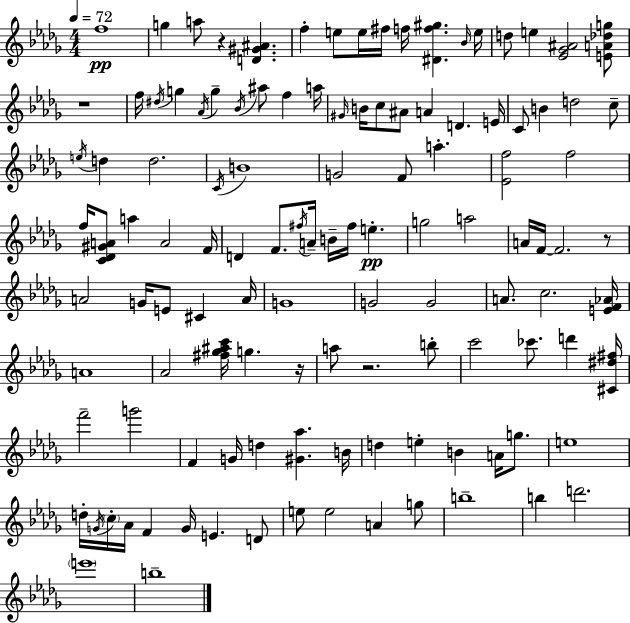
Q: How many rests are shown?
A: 5